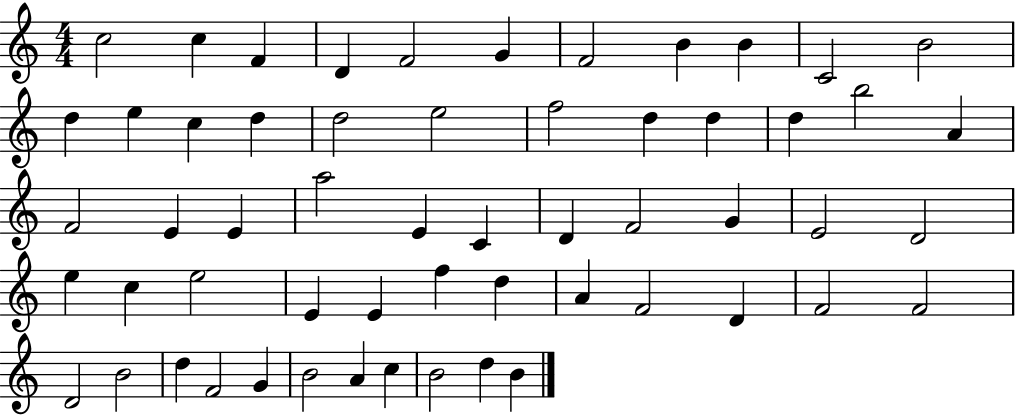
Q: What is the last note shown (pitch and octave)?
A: B4